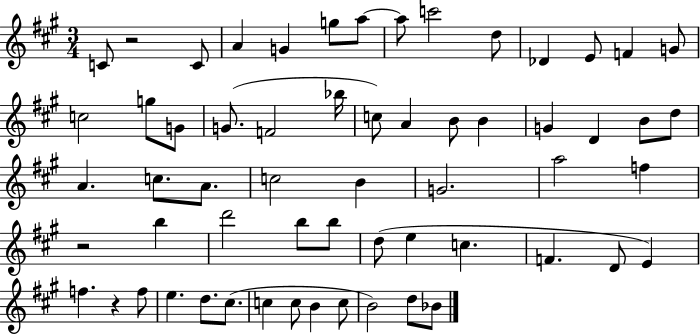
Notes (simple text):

C4/e R/h C4/e A4/q G4/q G5/e A5/e A5/e C6/h D5/e Db4/q E4/e F4/q G4/e C5/h G5/e G4/e G4/e. F4/h Bb5/s C5/e A4/q B4/e B4/q G4/q D4/q B4/e D5/e A4/q. C5/e. A4/e. C5/h B4/q G4/h. A5/h F5/q R/h B5/q D6/h B5/e B5/e D5/e E5/q C5/q. F4/q. D4/e E4/q F5/q. R/q F5/e E5/q. D5/e. C#5/e. C5/q C5/e B4/q C5/e B4/h D5/e Bb4/e